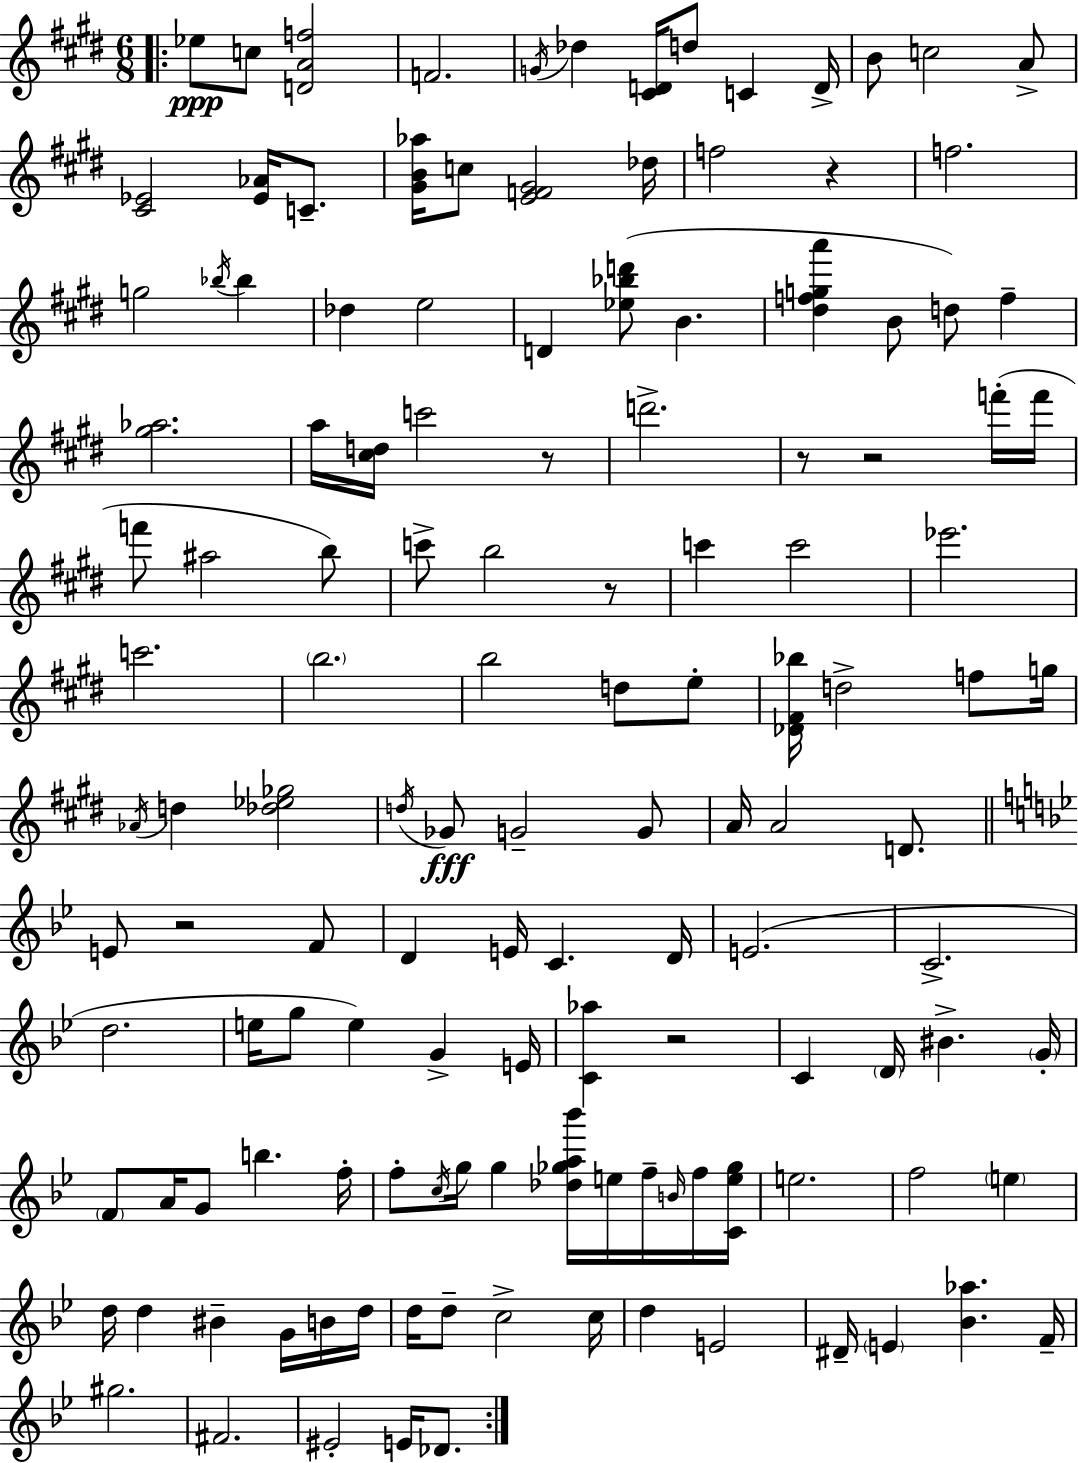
{
  \clef treble
  \numericTimeSignature
  \time 6/8
  \key e \major
  \repeat volta 2 { \bar ".|:" ees''8\ppp c''8 <d' a' f''>2 | f'2. | \acciaccatura { g'16 } des''4 <cis' d'>16 d''8 c'4 d'16-> | b'8 c''2 a'8-> | \break <cis' ees'>2 <ees' aes'>16 c'8.-- | <gis' b' aes''>16 c''8 <e' f' gis'>2 des''16 | f''2 r4 | f''2. | \break g''2 \acciaccatura { bes''16 } bes''4 | des''4 e''2 | d'4 <ees'' bes'' d'''>8( b'4. | <dis'' f'' g'' a'''>4 b'8 d''8) f''4-- | \break <gis'' aes''>2. | a''16 <cis'' d''>16 c'''2 r8 | d'''2.-> | r8 r2 f'''16-.( f'''16 | \break f'''8 ais''2 b''8) | c'''8-> b''2 r8 | c'''4 c'''2 | ees'''2. | \break c'''2. | \parenthesize b''2. | b''2 d''8 e''8-. | <des' fis' bes''>16 d''2-> f''8 g''16 | \break \acciaccatura { aes'16 } d''4 <des'' ees'' ges''>2 | \acciaccatura { d''16 }\fff ges'8 g'2-- g'8 | a'16 a'2 d'8. | \bar "||" \break \key g \minor e'8 r2 f'8 | d'4 e'16 c'4. d'16 | e'2.( | c'2.-> | \break d''2. | e''16 g''8 e''4) g'4-> e'16 | <c' aes''>4 r2 | c'4 \parenthesize d'16 bis'4.-> \parenthesize g'16-. | \break \parenthesize f'8 a'16 g'8 b''4. f''16-. | f''8-. \acciaccatura { c''16 } g''16 g''4 <des'' ges'' a'' bes'''>16 e''16 f''16-- \grace { b'16 } f''16 <c' e'' ges''>16 | e''2. | f''2 \parenthesize e''4 | \break d''16 d''4 bis'4-- g'16 b'16 d''16 | d''16 d''8-- c''2-> c''16 | d''4 e'2 | dis'16-- \parenthesize e'4 <bes' aes''>4. f'16-- | \break gis''2. | fis'2. | eis'2-. e'16 des'8. | }
}